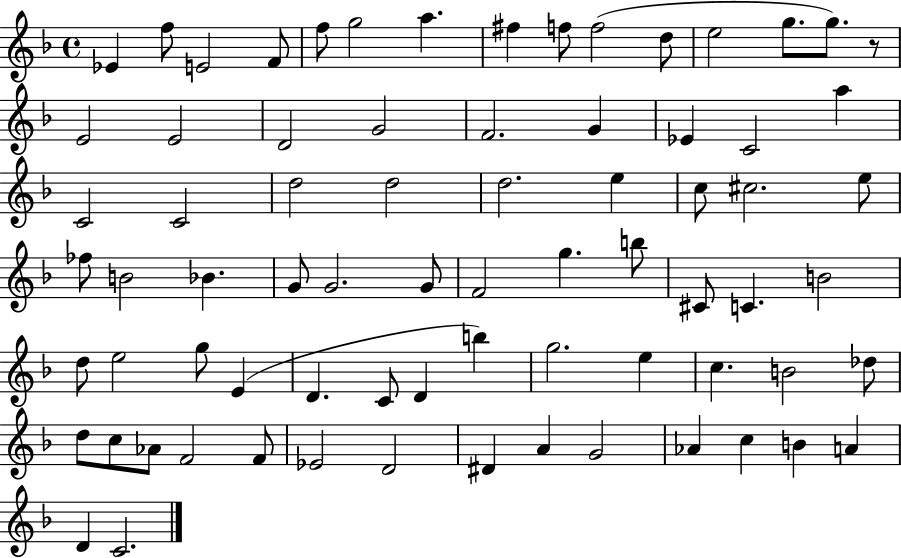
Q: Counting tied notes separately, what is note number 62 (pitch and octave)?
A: F4